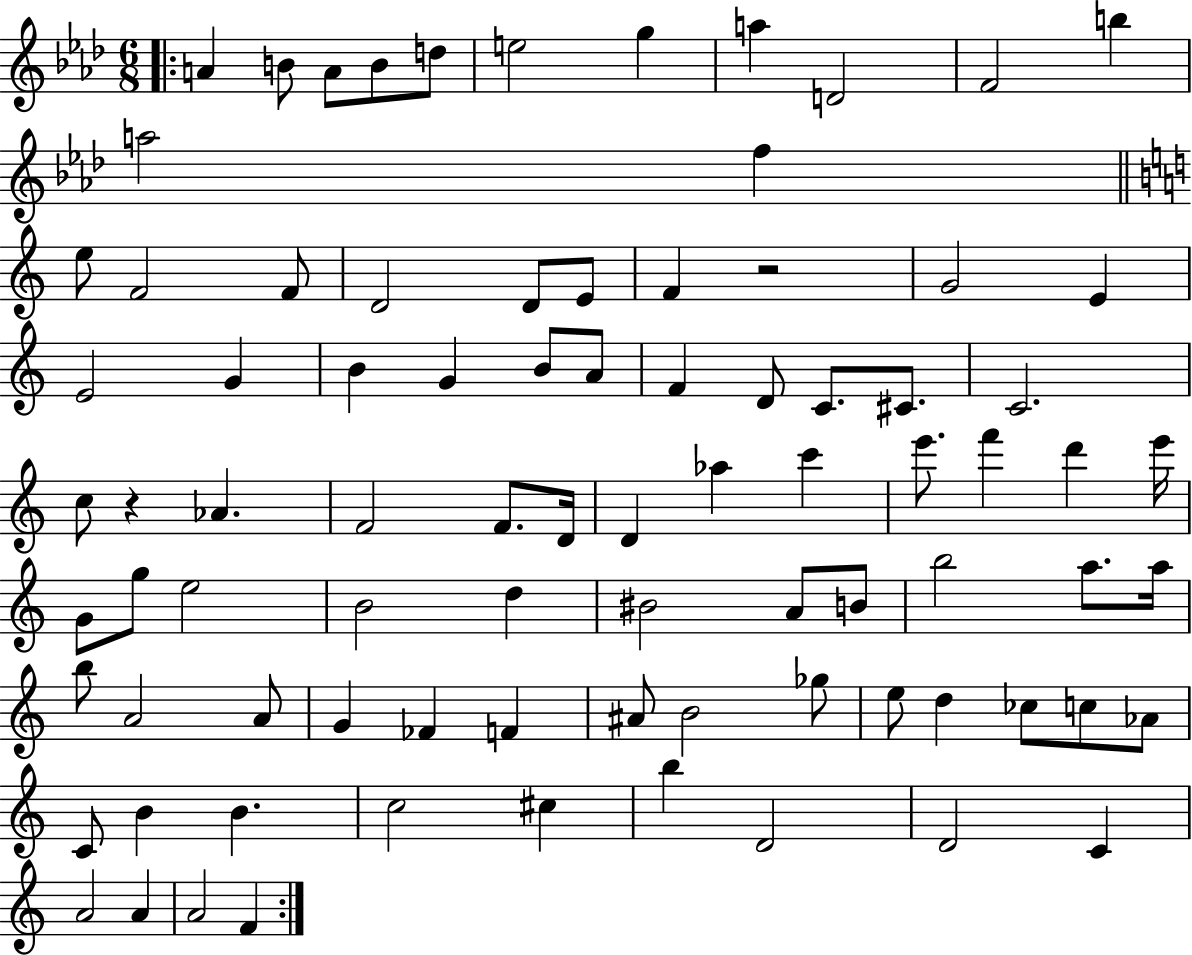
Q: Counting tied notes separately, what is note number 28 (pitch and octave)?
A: A4